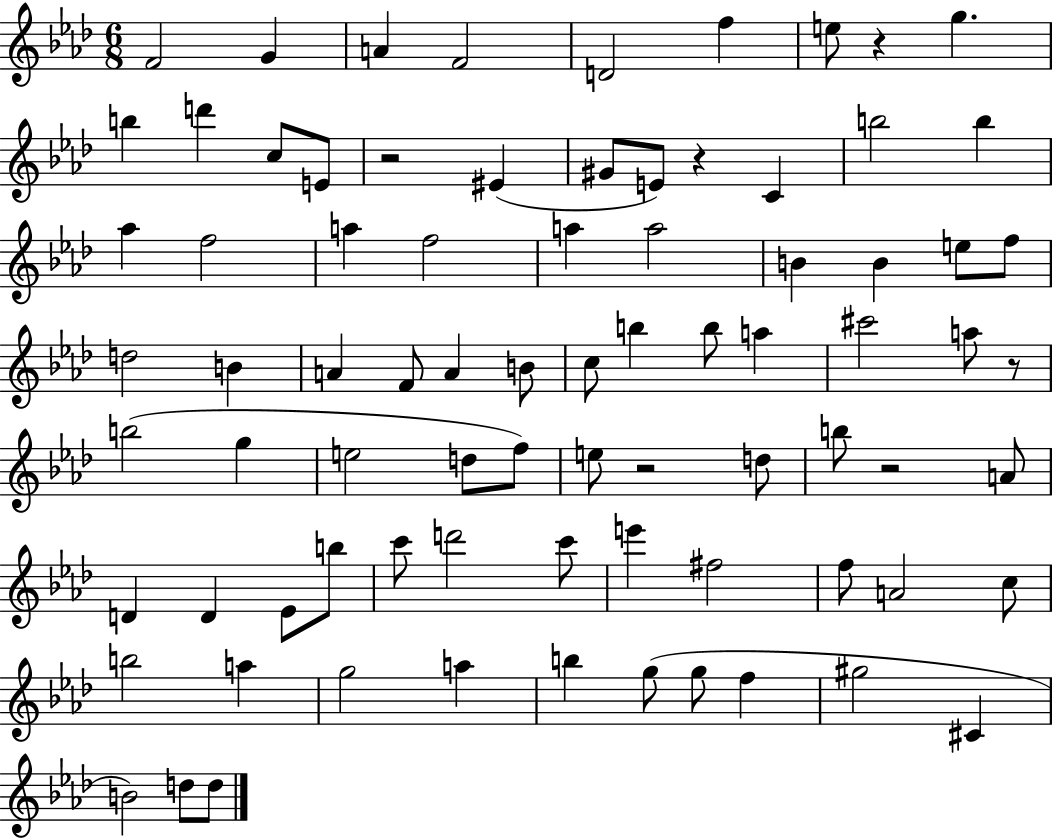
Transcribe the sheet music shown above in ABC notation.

X:1
T:
M:6/8
L:1/8
K:Ab
F4 G2 | =A2 F4 | =D4 f2 | =e z2 g3 |
=b2 =d'2 c =E | z4 (^E2 | ^G =E) z2 C2 | =b4 =b2 |
a2 f4 | =a2 f4 | =a2 =a4 | =B2 =B2 =e f |
=d4 =B2 | =A2 F =A2 =B | c =b2 =b =a2 | ^c'4 =a z |
(=b4 g2 | =e4 =d f) | =e z4 =d | =b z4 =A |
=D2 =D2 E =b | c' =d'4 c' | =e'2 ^f4 | f =A4 c |
=b4 =a2 | g4 =a2 | =b2 (g g f2 | ^g4 ^C2 |
=B4) =d =d |]